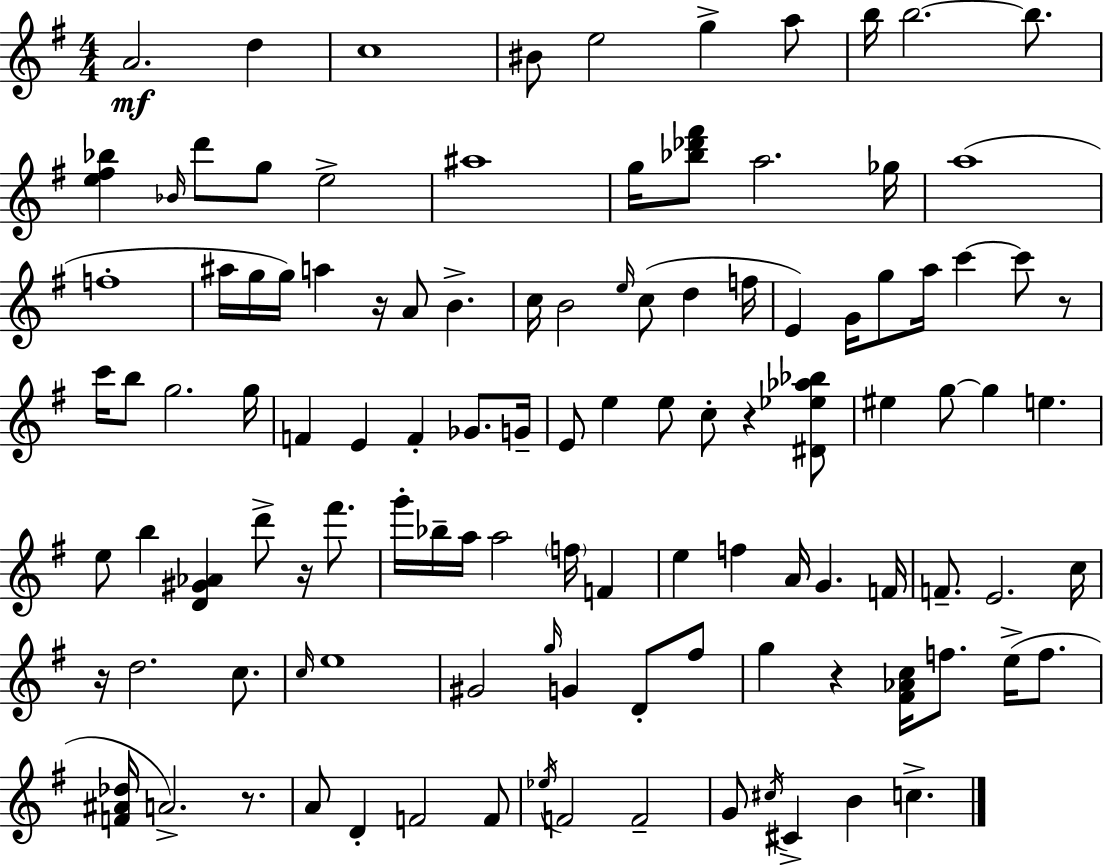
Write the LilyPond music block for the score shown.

{
  \clef treble
  \numericTimeSignature
  \time 4/4
  \key e \minor
  a'2.\mf d''4 | c''1 | bis'8 e''2 g''4-> a''8 | b''16 b''2.~ b''8. | \break <e'' fis'' bes''>4 \grace { bes'16 } d'''8 g''8 e''2-> | ais''1 | g''16 <bes'' des''' fis'''>8 a''2. ges''16 | a''1( | \break f''1-. | ais''16 g''16 g''16) a''4 r16 a'8 b'4.-> | c''16 b'2 \grace { e''16 }( c''8 d''4 f''16 | e'4) g'16 g''8 a''16 c'''4~ c'''8 r8 | \break c'''16 b''8 g''2. g''16 | f'4 e'4 f'4-. ges'8. g'16-- | e'8 e''4 e''8 c''8-. r4 <dis' ees'' aes'' bes''>8 | eis''4 g''8~ g''4 e''4. | \break e''8 b''4 <d' gis' aes'>4 d'''8-> r16 fis'''8. | g'''16-. bes''16-- a''16 a''2 \parenthesize f''16 f'4 | e''4 f''4 a'16 g'4. f'16 | f'8.-- e'2. c''16 | \break r16 d''2. c''8. | \grace { c''16 } e''1 | gis'2 \grace { g''16 } g'4 d'8-. fis''8 | g''4 r4 <fis' aes' c''>16 f''8. e''16->( f''8. | \break <f' ais' des''>16 a'2.->) r8. | a'8 d'4-. f'2 f'8 | \acciaccatura { ees''16 } f'2 f'2-- | g'8 \acciaccatura { cis''16 } cis'4-> b'4 c''4.-> | \break \bar "|."
}